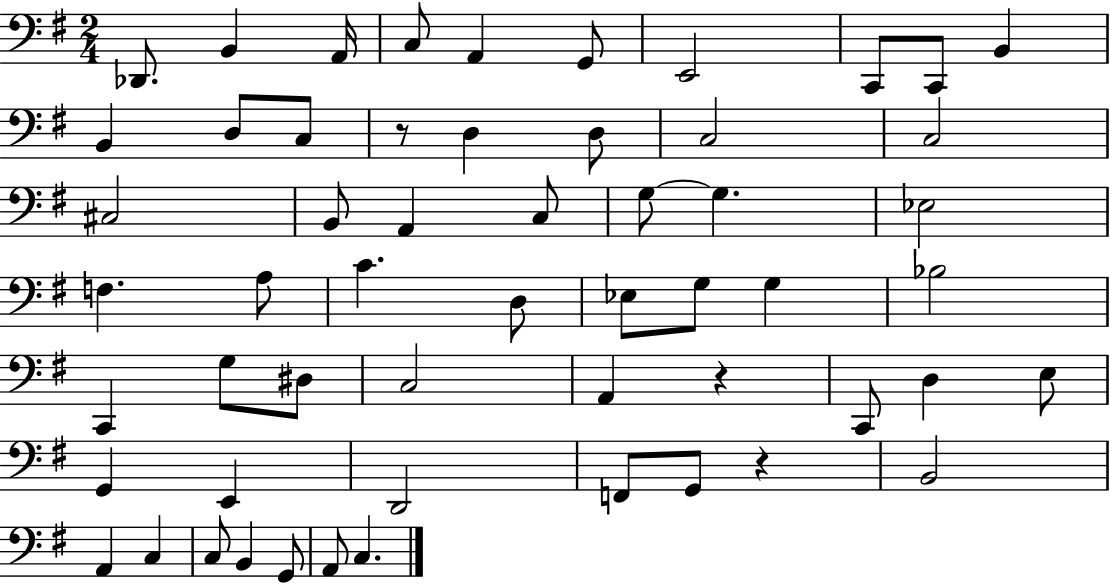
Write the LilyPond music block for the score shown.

{
  \clef bass
  \numericTimeSignature
  \time 2/4
  \key g \major
  des,8. b,4 a,16 | c8 a,4 g,8 | e,2 | c,8 c,8 b,4 | \break b,4 d8 c8 | r8 d4 d8 | c2 | c2 | \break cis2 | b,8 a,4 c8 | g8~ g4. | ees2 | \break f4. a8 | c'4. d8 | ees8 g8 g4 | bes2 | \break c,4 g8 dis8 | c2 | a,4 r4 | c,8 d4 e8 | \break g,4 e,4 | d,2 | f,8 g,8 r4 | b,2 | \break a,4 c4 | c8 b,4 g,8 | a,8 c4. | \bar "|."
}